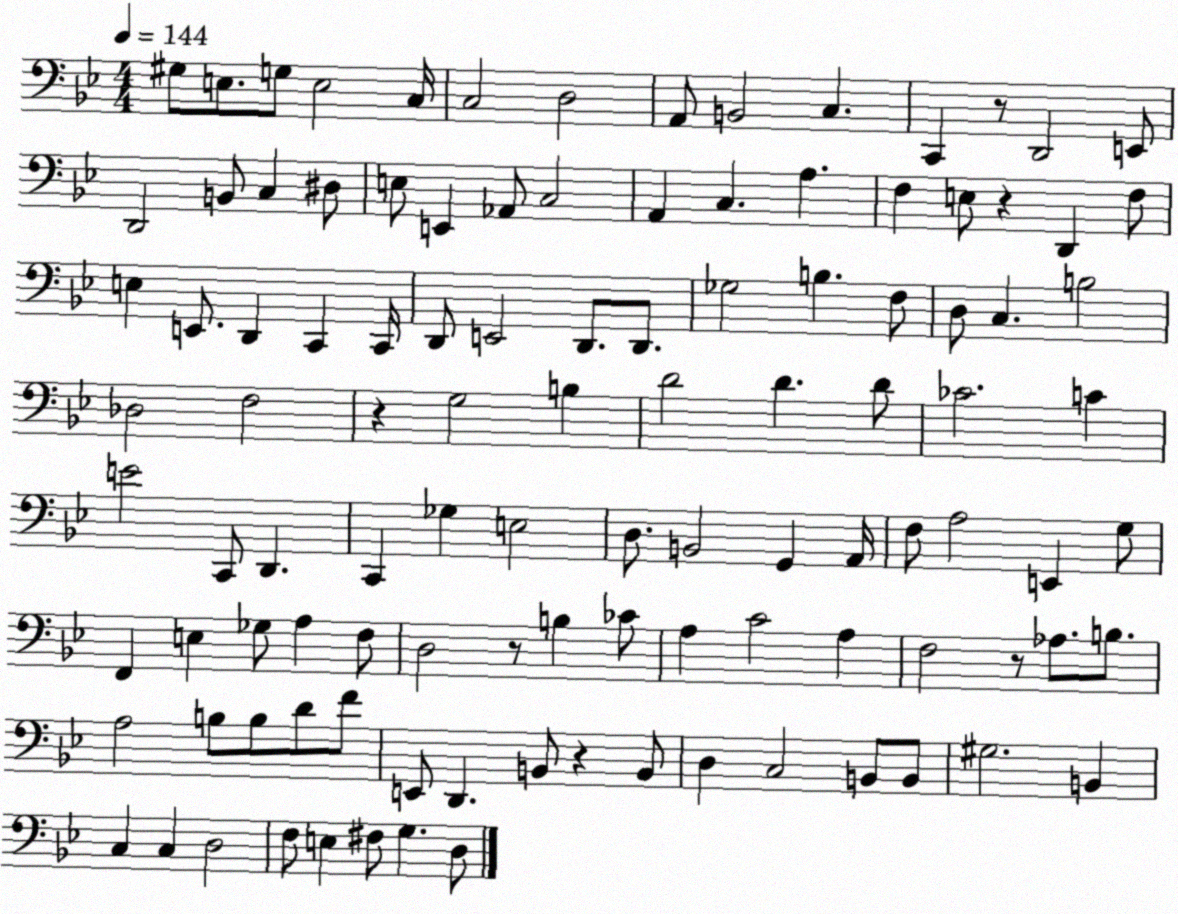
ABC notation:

X:1
T:
M:4/4
L:1/8
Q:1/4=144
K:Bb clef=bass
^G, =E,3/2 =G, =E,4 C,/2 | C,4 D,4 | A,, =B,,4 C,3 | C,,2 z D,,4 =E,, |
D,,4 =B,, C,2 ^D, | =E, =E,,2 _A,, C,4 | A,,2 C,3 A,3 | F,2 =E, z2 D,,2 F, |
=E,2 =E,,3/2 D,,2 C,,2 C,,/2 | D,, =E,,4 D,,3/2 D,,3/2 | _G,4 =B,3 F, | D, C,3 =B,4 |
_D,4 F,4 | z2 G,4 =B,2 | D4 D3 D | _C6 =C2 |
=E4 C,, D,,3 | C,,2 _G,2 =E,4 | D,3/2 =B,,4 G,,2 A,,/2 | F, A,4 =E,,2 G, |
F,,2 =E,2 _G, A,2 F, | D,4 z =B,2 _C | A,2 C4 A,2 | F,4 z _A,3/2 =B,3/2 |
A,4 =B, =B, D F | =E,, D,,3 =B,, z2 =B,, | D,2 C,4 =B,, =B,, | ^G,6 =B,,2 |
C,2 C,2 D,4 | F, =E,2 ^F, G,3 D, |]